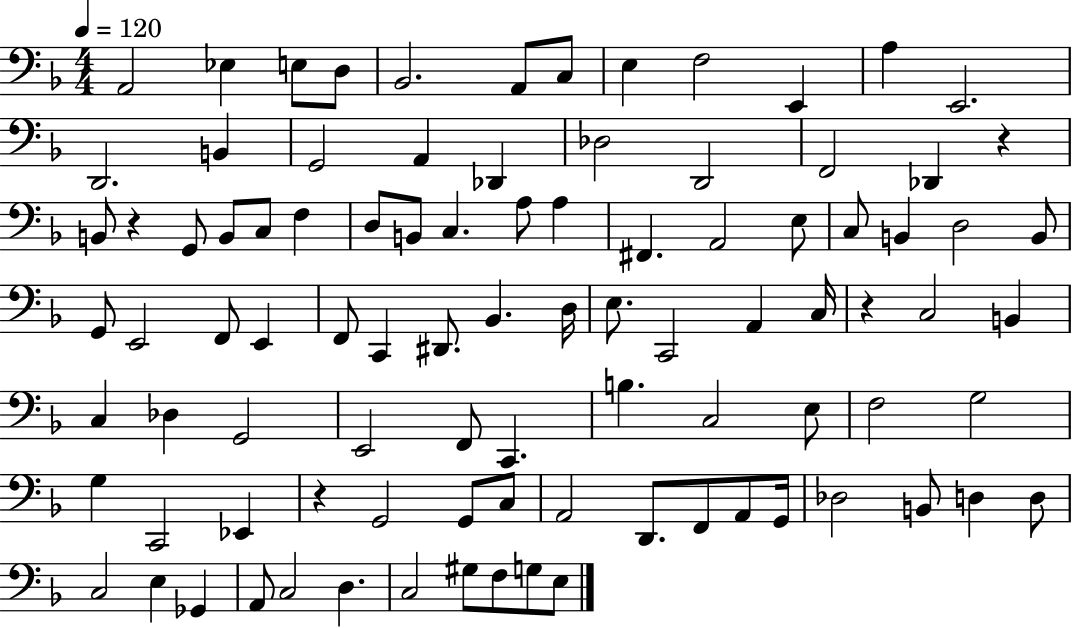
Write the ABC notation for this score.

X:1
T:
M:4/4
L:1/8
Q:1/4=120
K:F clef=bass
A,,4 _E,2 =E, D, | B,,6 A,, C, | E,2 F,4 E,,2 | A,2 E,,6 |
D,,6 =B,,2 | G,,4 A,,2 _D,,2 | _D,4 =D,,4 | F,,4 _D,,2 z2 |
=B,, z2 G,, =B,, C, F,2 | D, =B,, C,3 A, A,2 | ^F,,3 A,,4 E, | C, =B,,2 D,4 =B,, |
G,, E,,4 F,, E,,2 | F,, C,,2 ^D,,3/2 B,,3 =D,/2 | E,3/2 C,,4 A,,2 C,/2 | z2 C,4 =B,,2 |
C,2 _D,2 G,,4 | E,,4 F,, C,,3 | =B,3 C,4 E, | F,4 G,4 |
G,2 C,,4 _E,,2 | z2 G,,4 G,, C, | A,,4 D,,3/2 F,, A,, G,,/2 | _D,4 =B,, =D,2 =D, |
C,4 E,2 _G,,2 | A,, C,4 D,3 | C,4 ^G, F, =G, E, |]